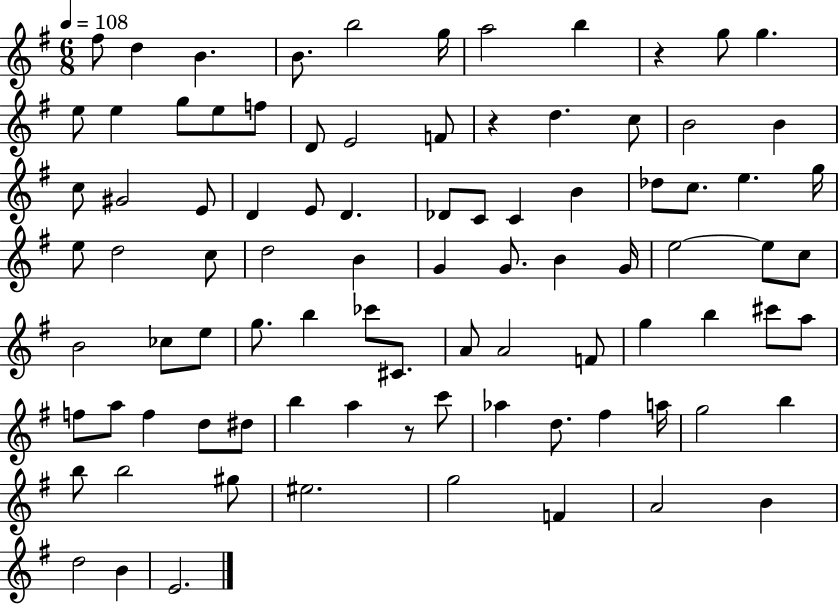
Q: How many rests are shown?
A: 3